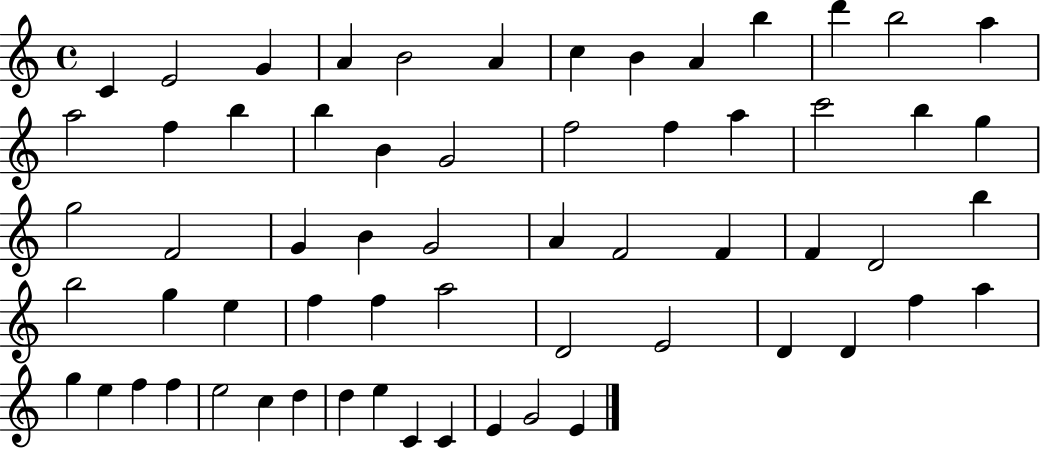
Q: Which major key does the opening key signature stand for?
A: C major